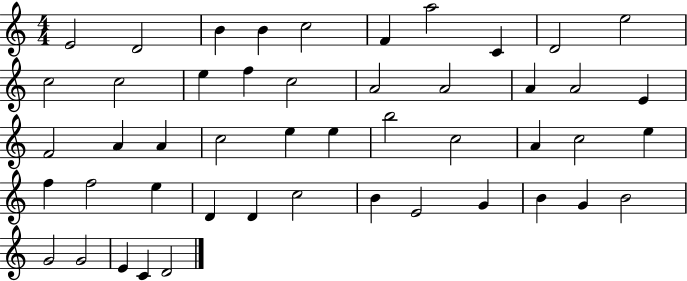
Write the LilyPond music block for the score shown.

{
  \clef treble
  \numericTimeSignature
  \time 4/4
  \key c \major
  e'2 d'2 | b'4 b'4 c''2 | f'4 a''2 c'4 | d'2 e''2 | \break c''2 c''2 | e''4 f''4 c''2 | a'2 a'2 | a'4 a'2 e'4 | \break f'2 a'4 a'4 | c''2 e''4 e''4 | b''2 c''2 | a'4 c''2 e''4 | \break f''4 f''2 e''4 | d'4 d'4 c''2 | b'4 e'2 g'4 | b'4 g'4 b'2 | \break g'2 g'2 | e'4 c'4 d'2 | \bar "|."
}